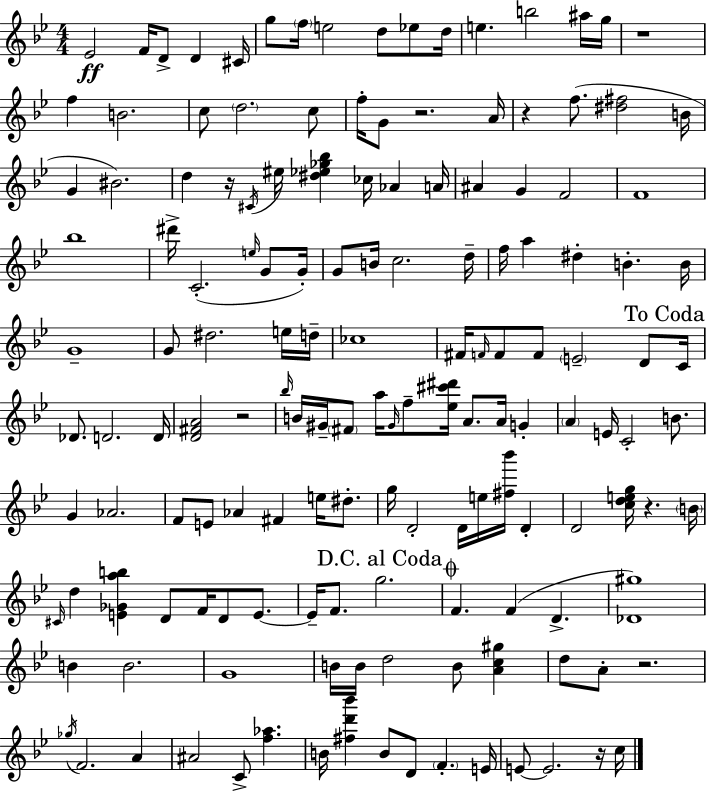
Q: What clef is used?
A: treble